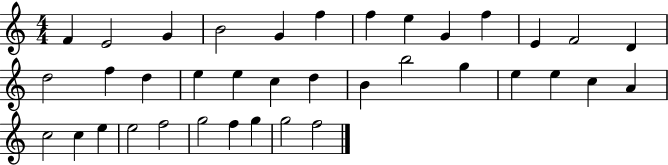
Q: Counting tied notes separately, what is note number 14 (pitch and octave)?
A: D5